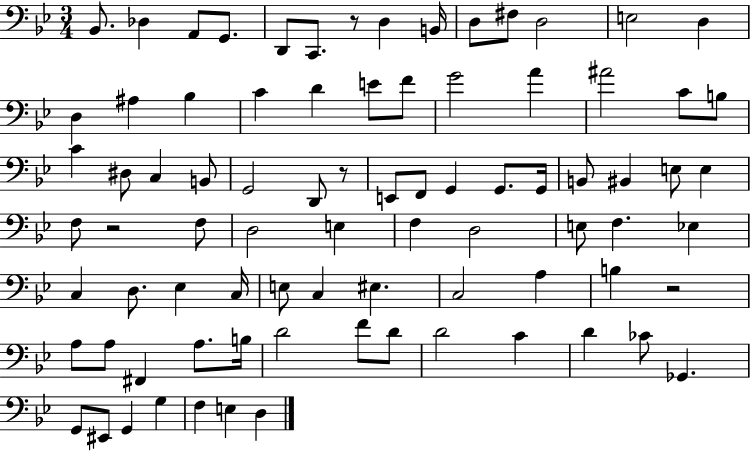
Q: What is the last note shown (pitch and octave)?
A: D3